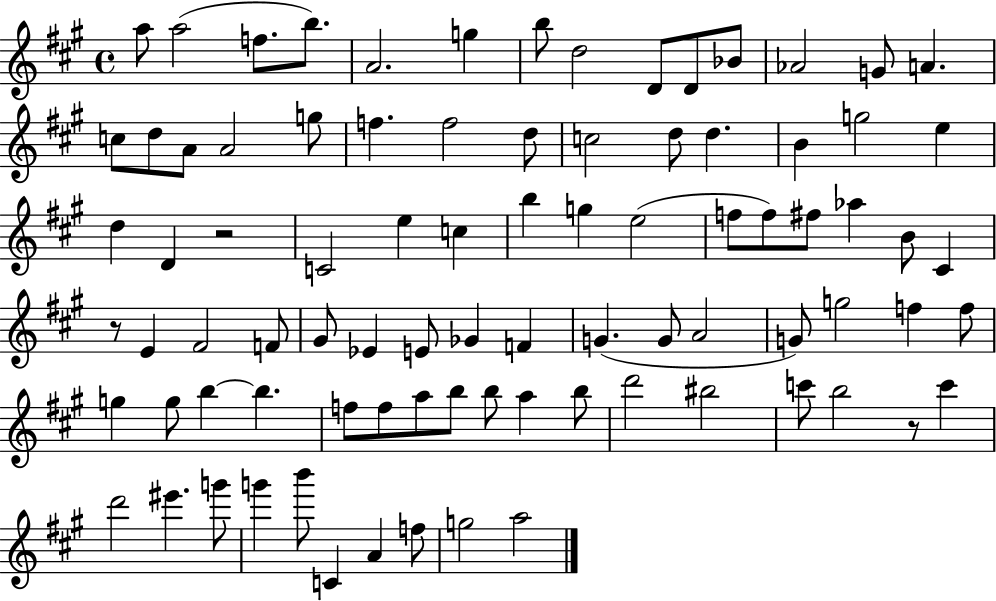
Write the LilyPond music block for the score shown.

{
  \clef treble
  \time 4/4
  \defaultTimeSignature
  \key a \major
  a''8 a''2( f''8. b''8.) | a'2. g''4 | b''8 d''2 d'8 d'8 bes'8 | aes'2 g'8 a'4. | \break c''8 d''8 a'8 a'2 g''8 | f''4. f''2 d''8 | c''2 d''8 d''4. | b'4 g''2 e''4 | \break d''4 d'4 r2 | c'2 e''4 c''4 | b''4 g''4 e''2( | f''8 f''8) fis''8 aes''4 b'8 cis'4 | \break r8 e'4 fis'2 f'8 | gis'8 ees'4 e'8 ges'4 f'4 | g'4.( g'8 a'2 | g'8) g''2 f''4 f''8 | \break g''4 g''8 b''4~ b''4. | f''8 f''8 a''8 b''8 b''8 a''4 b''8 | d'''2 bis''2 | c'''8 b''2 r8 c'''4 | \break d'''2 eis'''4. g'''8 | g'''4 b'''8 c'4 a'4 f''8 | g''2 a''2 | \bar "|."
}